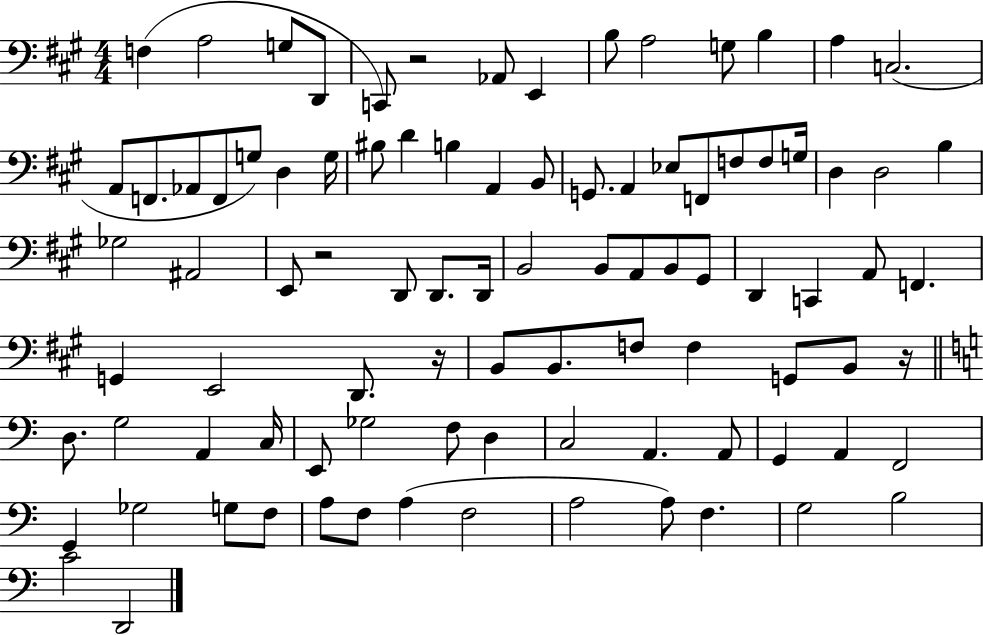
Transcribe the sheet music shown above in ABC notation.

X:1
T:
M:4/4
L:1/8
K:A clef=bass
(=F,2 A,4 =G, D,, | =C,,) z4 _A,, E,,2 | B, A,4 =G, B,2 | A,2 (=C,6 |
A,, =F,,3/2 _A,, =F,, =G,) D,2 =G,/2 | ^B, D2 =B,2 A,,2 =B,, | =G,,3/2 A,,2 _E, =F,, =F, =F, =G,/2 | D,2 D,4 B,2 |
_G,4 ^A,,4 | E,, z4 D,, D,,3/2 D,,/2 | B,,4 B,, A,, B,, G,, | D,,2 =C,,2 A,, =F,,3 |
=G,,2 E,,4 D,,3/2 z/2 | B,, B,,3/2 =F, =F,2 =G,, B,, z/2 ||
K:Am clef=bass
D,3/2 G,4 A,,2 C,/2 | E,, _G,4 F, D,2 | C,4 A,,3 A,, | G,,2 A,,2 F,,4 |
G,,2 _G,4 =G, F, | A, F, (A,2 F,4 | A,4 A,) F,3 | G,4 B,4 |
C4 D,,4 |]